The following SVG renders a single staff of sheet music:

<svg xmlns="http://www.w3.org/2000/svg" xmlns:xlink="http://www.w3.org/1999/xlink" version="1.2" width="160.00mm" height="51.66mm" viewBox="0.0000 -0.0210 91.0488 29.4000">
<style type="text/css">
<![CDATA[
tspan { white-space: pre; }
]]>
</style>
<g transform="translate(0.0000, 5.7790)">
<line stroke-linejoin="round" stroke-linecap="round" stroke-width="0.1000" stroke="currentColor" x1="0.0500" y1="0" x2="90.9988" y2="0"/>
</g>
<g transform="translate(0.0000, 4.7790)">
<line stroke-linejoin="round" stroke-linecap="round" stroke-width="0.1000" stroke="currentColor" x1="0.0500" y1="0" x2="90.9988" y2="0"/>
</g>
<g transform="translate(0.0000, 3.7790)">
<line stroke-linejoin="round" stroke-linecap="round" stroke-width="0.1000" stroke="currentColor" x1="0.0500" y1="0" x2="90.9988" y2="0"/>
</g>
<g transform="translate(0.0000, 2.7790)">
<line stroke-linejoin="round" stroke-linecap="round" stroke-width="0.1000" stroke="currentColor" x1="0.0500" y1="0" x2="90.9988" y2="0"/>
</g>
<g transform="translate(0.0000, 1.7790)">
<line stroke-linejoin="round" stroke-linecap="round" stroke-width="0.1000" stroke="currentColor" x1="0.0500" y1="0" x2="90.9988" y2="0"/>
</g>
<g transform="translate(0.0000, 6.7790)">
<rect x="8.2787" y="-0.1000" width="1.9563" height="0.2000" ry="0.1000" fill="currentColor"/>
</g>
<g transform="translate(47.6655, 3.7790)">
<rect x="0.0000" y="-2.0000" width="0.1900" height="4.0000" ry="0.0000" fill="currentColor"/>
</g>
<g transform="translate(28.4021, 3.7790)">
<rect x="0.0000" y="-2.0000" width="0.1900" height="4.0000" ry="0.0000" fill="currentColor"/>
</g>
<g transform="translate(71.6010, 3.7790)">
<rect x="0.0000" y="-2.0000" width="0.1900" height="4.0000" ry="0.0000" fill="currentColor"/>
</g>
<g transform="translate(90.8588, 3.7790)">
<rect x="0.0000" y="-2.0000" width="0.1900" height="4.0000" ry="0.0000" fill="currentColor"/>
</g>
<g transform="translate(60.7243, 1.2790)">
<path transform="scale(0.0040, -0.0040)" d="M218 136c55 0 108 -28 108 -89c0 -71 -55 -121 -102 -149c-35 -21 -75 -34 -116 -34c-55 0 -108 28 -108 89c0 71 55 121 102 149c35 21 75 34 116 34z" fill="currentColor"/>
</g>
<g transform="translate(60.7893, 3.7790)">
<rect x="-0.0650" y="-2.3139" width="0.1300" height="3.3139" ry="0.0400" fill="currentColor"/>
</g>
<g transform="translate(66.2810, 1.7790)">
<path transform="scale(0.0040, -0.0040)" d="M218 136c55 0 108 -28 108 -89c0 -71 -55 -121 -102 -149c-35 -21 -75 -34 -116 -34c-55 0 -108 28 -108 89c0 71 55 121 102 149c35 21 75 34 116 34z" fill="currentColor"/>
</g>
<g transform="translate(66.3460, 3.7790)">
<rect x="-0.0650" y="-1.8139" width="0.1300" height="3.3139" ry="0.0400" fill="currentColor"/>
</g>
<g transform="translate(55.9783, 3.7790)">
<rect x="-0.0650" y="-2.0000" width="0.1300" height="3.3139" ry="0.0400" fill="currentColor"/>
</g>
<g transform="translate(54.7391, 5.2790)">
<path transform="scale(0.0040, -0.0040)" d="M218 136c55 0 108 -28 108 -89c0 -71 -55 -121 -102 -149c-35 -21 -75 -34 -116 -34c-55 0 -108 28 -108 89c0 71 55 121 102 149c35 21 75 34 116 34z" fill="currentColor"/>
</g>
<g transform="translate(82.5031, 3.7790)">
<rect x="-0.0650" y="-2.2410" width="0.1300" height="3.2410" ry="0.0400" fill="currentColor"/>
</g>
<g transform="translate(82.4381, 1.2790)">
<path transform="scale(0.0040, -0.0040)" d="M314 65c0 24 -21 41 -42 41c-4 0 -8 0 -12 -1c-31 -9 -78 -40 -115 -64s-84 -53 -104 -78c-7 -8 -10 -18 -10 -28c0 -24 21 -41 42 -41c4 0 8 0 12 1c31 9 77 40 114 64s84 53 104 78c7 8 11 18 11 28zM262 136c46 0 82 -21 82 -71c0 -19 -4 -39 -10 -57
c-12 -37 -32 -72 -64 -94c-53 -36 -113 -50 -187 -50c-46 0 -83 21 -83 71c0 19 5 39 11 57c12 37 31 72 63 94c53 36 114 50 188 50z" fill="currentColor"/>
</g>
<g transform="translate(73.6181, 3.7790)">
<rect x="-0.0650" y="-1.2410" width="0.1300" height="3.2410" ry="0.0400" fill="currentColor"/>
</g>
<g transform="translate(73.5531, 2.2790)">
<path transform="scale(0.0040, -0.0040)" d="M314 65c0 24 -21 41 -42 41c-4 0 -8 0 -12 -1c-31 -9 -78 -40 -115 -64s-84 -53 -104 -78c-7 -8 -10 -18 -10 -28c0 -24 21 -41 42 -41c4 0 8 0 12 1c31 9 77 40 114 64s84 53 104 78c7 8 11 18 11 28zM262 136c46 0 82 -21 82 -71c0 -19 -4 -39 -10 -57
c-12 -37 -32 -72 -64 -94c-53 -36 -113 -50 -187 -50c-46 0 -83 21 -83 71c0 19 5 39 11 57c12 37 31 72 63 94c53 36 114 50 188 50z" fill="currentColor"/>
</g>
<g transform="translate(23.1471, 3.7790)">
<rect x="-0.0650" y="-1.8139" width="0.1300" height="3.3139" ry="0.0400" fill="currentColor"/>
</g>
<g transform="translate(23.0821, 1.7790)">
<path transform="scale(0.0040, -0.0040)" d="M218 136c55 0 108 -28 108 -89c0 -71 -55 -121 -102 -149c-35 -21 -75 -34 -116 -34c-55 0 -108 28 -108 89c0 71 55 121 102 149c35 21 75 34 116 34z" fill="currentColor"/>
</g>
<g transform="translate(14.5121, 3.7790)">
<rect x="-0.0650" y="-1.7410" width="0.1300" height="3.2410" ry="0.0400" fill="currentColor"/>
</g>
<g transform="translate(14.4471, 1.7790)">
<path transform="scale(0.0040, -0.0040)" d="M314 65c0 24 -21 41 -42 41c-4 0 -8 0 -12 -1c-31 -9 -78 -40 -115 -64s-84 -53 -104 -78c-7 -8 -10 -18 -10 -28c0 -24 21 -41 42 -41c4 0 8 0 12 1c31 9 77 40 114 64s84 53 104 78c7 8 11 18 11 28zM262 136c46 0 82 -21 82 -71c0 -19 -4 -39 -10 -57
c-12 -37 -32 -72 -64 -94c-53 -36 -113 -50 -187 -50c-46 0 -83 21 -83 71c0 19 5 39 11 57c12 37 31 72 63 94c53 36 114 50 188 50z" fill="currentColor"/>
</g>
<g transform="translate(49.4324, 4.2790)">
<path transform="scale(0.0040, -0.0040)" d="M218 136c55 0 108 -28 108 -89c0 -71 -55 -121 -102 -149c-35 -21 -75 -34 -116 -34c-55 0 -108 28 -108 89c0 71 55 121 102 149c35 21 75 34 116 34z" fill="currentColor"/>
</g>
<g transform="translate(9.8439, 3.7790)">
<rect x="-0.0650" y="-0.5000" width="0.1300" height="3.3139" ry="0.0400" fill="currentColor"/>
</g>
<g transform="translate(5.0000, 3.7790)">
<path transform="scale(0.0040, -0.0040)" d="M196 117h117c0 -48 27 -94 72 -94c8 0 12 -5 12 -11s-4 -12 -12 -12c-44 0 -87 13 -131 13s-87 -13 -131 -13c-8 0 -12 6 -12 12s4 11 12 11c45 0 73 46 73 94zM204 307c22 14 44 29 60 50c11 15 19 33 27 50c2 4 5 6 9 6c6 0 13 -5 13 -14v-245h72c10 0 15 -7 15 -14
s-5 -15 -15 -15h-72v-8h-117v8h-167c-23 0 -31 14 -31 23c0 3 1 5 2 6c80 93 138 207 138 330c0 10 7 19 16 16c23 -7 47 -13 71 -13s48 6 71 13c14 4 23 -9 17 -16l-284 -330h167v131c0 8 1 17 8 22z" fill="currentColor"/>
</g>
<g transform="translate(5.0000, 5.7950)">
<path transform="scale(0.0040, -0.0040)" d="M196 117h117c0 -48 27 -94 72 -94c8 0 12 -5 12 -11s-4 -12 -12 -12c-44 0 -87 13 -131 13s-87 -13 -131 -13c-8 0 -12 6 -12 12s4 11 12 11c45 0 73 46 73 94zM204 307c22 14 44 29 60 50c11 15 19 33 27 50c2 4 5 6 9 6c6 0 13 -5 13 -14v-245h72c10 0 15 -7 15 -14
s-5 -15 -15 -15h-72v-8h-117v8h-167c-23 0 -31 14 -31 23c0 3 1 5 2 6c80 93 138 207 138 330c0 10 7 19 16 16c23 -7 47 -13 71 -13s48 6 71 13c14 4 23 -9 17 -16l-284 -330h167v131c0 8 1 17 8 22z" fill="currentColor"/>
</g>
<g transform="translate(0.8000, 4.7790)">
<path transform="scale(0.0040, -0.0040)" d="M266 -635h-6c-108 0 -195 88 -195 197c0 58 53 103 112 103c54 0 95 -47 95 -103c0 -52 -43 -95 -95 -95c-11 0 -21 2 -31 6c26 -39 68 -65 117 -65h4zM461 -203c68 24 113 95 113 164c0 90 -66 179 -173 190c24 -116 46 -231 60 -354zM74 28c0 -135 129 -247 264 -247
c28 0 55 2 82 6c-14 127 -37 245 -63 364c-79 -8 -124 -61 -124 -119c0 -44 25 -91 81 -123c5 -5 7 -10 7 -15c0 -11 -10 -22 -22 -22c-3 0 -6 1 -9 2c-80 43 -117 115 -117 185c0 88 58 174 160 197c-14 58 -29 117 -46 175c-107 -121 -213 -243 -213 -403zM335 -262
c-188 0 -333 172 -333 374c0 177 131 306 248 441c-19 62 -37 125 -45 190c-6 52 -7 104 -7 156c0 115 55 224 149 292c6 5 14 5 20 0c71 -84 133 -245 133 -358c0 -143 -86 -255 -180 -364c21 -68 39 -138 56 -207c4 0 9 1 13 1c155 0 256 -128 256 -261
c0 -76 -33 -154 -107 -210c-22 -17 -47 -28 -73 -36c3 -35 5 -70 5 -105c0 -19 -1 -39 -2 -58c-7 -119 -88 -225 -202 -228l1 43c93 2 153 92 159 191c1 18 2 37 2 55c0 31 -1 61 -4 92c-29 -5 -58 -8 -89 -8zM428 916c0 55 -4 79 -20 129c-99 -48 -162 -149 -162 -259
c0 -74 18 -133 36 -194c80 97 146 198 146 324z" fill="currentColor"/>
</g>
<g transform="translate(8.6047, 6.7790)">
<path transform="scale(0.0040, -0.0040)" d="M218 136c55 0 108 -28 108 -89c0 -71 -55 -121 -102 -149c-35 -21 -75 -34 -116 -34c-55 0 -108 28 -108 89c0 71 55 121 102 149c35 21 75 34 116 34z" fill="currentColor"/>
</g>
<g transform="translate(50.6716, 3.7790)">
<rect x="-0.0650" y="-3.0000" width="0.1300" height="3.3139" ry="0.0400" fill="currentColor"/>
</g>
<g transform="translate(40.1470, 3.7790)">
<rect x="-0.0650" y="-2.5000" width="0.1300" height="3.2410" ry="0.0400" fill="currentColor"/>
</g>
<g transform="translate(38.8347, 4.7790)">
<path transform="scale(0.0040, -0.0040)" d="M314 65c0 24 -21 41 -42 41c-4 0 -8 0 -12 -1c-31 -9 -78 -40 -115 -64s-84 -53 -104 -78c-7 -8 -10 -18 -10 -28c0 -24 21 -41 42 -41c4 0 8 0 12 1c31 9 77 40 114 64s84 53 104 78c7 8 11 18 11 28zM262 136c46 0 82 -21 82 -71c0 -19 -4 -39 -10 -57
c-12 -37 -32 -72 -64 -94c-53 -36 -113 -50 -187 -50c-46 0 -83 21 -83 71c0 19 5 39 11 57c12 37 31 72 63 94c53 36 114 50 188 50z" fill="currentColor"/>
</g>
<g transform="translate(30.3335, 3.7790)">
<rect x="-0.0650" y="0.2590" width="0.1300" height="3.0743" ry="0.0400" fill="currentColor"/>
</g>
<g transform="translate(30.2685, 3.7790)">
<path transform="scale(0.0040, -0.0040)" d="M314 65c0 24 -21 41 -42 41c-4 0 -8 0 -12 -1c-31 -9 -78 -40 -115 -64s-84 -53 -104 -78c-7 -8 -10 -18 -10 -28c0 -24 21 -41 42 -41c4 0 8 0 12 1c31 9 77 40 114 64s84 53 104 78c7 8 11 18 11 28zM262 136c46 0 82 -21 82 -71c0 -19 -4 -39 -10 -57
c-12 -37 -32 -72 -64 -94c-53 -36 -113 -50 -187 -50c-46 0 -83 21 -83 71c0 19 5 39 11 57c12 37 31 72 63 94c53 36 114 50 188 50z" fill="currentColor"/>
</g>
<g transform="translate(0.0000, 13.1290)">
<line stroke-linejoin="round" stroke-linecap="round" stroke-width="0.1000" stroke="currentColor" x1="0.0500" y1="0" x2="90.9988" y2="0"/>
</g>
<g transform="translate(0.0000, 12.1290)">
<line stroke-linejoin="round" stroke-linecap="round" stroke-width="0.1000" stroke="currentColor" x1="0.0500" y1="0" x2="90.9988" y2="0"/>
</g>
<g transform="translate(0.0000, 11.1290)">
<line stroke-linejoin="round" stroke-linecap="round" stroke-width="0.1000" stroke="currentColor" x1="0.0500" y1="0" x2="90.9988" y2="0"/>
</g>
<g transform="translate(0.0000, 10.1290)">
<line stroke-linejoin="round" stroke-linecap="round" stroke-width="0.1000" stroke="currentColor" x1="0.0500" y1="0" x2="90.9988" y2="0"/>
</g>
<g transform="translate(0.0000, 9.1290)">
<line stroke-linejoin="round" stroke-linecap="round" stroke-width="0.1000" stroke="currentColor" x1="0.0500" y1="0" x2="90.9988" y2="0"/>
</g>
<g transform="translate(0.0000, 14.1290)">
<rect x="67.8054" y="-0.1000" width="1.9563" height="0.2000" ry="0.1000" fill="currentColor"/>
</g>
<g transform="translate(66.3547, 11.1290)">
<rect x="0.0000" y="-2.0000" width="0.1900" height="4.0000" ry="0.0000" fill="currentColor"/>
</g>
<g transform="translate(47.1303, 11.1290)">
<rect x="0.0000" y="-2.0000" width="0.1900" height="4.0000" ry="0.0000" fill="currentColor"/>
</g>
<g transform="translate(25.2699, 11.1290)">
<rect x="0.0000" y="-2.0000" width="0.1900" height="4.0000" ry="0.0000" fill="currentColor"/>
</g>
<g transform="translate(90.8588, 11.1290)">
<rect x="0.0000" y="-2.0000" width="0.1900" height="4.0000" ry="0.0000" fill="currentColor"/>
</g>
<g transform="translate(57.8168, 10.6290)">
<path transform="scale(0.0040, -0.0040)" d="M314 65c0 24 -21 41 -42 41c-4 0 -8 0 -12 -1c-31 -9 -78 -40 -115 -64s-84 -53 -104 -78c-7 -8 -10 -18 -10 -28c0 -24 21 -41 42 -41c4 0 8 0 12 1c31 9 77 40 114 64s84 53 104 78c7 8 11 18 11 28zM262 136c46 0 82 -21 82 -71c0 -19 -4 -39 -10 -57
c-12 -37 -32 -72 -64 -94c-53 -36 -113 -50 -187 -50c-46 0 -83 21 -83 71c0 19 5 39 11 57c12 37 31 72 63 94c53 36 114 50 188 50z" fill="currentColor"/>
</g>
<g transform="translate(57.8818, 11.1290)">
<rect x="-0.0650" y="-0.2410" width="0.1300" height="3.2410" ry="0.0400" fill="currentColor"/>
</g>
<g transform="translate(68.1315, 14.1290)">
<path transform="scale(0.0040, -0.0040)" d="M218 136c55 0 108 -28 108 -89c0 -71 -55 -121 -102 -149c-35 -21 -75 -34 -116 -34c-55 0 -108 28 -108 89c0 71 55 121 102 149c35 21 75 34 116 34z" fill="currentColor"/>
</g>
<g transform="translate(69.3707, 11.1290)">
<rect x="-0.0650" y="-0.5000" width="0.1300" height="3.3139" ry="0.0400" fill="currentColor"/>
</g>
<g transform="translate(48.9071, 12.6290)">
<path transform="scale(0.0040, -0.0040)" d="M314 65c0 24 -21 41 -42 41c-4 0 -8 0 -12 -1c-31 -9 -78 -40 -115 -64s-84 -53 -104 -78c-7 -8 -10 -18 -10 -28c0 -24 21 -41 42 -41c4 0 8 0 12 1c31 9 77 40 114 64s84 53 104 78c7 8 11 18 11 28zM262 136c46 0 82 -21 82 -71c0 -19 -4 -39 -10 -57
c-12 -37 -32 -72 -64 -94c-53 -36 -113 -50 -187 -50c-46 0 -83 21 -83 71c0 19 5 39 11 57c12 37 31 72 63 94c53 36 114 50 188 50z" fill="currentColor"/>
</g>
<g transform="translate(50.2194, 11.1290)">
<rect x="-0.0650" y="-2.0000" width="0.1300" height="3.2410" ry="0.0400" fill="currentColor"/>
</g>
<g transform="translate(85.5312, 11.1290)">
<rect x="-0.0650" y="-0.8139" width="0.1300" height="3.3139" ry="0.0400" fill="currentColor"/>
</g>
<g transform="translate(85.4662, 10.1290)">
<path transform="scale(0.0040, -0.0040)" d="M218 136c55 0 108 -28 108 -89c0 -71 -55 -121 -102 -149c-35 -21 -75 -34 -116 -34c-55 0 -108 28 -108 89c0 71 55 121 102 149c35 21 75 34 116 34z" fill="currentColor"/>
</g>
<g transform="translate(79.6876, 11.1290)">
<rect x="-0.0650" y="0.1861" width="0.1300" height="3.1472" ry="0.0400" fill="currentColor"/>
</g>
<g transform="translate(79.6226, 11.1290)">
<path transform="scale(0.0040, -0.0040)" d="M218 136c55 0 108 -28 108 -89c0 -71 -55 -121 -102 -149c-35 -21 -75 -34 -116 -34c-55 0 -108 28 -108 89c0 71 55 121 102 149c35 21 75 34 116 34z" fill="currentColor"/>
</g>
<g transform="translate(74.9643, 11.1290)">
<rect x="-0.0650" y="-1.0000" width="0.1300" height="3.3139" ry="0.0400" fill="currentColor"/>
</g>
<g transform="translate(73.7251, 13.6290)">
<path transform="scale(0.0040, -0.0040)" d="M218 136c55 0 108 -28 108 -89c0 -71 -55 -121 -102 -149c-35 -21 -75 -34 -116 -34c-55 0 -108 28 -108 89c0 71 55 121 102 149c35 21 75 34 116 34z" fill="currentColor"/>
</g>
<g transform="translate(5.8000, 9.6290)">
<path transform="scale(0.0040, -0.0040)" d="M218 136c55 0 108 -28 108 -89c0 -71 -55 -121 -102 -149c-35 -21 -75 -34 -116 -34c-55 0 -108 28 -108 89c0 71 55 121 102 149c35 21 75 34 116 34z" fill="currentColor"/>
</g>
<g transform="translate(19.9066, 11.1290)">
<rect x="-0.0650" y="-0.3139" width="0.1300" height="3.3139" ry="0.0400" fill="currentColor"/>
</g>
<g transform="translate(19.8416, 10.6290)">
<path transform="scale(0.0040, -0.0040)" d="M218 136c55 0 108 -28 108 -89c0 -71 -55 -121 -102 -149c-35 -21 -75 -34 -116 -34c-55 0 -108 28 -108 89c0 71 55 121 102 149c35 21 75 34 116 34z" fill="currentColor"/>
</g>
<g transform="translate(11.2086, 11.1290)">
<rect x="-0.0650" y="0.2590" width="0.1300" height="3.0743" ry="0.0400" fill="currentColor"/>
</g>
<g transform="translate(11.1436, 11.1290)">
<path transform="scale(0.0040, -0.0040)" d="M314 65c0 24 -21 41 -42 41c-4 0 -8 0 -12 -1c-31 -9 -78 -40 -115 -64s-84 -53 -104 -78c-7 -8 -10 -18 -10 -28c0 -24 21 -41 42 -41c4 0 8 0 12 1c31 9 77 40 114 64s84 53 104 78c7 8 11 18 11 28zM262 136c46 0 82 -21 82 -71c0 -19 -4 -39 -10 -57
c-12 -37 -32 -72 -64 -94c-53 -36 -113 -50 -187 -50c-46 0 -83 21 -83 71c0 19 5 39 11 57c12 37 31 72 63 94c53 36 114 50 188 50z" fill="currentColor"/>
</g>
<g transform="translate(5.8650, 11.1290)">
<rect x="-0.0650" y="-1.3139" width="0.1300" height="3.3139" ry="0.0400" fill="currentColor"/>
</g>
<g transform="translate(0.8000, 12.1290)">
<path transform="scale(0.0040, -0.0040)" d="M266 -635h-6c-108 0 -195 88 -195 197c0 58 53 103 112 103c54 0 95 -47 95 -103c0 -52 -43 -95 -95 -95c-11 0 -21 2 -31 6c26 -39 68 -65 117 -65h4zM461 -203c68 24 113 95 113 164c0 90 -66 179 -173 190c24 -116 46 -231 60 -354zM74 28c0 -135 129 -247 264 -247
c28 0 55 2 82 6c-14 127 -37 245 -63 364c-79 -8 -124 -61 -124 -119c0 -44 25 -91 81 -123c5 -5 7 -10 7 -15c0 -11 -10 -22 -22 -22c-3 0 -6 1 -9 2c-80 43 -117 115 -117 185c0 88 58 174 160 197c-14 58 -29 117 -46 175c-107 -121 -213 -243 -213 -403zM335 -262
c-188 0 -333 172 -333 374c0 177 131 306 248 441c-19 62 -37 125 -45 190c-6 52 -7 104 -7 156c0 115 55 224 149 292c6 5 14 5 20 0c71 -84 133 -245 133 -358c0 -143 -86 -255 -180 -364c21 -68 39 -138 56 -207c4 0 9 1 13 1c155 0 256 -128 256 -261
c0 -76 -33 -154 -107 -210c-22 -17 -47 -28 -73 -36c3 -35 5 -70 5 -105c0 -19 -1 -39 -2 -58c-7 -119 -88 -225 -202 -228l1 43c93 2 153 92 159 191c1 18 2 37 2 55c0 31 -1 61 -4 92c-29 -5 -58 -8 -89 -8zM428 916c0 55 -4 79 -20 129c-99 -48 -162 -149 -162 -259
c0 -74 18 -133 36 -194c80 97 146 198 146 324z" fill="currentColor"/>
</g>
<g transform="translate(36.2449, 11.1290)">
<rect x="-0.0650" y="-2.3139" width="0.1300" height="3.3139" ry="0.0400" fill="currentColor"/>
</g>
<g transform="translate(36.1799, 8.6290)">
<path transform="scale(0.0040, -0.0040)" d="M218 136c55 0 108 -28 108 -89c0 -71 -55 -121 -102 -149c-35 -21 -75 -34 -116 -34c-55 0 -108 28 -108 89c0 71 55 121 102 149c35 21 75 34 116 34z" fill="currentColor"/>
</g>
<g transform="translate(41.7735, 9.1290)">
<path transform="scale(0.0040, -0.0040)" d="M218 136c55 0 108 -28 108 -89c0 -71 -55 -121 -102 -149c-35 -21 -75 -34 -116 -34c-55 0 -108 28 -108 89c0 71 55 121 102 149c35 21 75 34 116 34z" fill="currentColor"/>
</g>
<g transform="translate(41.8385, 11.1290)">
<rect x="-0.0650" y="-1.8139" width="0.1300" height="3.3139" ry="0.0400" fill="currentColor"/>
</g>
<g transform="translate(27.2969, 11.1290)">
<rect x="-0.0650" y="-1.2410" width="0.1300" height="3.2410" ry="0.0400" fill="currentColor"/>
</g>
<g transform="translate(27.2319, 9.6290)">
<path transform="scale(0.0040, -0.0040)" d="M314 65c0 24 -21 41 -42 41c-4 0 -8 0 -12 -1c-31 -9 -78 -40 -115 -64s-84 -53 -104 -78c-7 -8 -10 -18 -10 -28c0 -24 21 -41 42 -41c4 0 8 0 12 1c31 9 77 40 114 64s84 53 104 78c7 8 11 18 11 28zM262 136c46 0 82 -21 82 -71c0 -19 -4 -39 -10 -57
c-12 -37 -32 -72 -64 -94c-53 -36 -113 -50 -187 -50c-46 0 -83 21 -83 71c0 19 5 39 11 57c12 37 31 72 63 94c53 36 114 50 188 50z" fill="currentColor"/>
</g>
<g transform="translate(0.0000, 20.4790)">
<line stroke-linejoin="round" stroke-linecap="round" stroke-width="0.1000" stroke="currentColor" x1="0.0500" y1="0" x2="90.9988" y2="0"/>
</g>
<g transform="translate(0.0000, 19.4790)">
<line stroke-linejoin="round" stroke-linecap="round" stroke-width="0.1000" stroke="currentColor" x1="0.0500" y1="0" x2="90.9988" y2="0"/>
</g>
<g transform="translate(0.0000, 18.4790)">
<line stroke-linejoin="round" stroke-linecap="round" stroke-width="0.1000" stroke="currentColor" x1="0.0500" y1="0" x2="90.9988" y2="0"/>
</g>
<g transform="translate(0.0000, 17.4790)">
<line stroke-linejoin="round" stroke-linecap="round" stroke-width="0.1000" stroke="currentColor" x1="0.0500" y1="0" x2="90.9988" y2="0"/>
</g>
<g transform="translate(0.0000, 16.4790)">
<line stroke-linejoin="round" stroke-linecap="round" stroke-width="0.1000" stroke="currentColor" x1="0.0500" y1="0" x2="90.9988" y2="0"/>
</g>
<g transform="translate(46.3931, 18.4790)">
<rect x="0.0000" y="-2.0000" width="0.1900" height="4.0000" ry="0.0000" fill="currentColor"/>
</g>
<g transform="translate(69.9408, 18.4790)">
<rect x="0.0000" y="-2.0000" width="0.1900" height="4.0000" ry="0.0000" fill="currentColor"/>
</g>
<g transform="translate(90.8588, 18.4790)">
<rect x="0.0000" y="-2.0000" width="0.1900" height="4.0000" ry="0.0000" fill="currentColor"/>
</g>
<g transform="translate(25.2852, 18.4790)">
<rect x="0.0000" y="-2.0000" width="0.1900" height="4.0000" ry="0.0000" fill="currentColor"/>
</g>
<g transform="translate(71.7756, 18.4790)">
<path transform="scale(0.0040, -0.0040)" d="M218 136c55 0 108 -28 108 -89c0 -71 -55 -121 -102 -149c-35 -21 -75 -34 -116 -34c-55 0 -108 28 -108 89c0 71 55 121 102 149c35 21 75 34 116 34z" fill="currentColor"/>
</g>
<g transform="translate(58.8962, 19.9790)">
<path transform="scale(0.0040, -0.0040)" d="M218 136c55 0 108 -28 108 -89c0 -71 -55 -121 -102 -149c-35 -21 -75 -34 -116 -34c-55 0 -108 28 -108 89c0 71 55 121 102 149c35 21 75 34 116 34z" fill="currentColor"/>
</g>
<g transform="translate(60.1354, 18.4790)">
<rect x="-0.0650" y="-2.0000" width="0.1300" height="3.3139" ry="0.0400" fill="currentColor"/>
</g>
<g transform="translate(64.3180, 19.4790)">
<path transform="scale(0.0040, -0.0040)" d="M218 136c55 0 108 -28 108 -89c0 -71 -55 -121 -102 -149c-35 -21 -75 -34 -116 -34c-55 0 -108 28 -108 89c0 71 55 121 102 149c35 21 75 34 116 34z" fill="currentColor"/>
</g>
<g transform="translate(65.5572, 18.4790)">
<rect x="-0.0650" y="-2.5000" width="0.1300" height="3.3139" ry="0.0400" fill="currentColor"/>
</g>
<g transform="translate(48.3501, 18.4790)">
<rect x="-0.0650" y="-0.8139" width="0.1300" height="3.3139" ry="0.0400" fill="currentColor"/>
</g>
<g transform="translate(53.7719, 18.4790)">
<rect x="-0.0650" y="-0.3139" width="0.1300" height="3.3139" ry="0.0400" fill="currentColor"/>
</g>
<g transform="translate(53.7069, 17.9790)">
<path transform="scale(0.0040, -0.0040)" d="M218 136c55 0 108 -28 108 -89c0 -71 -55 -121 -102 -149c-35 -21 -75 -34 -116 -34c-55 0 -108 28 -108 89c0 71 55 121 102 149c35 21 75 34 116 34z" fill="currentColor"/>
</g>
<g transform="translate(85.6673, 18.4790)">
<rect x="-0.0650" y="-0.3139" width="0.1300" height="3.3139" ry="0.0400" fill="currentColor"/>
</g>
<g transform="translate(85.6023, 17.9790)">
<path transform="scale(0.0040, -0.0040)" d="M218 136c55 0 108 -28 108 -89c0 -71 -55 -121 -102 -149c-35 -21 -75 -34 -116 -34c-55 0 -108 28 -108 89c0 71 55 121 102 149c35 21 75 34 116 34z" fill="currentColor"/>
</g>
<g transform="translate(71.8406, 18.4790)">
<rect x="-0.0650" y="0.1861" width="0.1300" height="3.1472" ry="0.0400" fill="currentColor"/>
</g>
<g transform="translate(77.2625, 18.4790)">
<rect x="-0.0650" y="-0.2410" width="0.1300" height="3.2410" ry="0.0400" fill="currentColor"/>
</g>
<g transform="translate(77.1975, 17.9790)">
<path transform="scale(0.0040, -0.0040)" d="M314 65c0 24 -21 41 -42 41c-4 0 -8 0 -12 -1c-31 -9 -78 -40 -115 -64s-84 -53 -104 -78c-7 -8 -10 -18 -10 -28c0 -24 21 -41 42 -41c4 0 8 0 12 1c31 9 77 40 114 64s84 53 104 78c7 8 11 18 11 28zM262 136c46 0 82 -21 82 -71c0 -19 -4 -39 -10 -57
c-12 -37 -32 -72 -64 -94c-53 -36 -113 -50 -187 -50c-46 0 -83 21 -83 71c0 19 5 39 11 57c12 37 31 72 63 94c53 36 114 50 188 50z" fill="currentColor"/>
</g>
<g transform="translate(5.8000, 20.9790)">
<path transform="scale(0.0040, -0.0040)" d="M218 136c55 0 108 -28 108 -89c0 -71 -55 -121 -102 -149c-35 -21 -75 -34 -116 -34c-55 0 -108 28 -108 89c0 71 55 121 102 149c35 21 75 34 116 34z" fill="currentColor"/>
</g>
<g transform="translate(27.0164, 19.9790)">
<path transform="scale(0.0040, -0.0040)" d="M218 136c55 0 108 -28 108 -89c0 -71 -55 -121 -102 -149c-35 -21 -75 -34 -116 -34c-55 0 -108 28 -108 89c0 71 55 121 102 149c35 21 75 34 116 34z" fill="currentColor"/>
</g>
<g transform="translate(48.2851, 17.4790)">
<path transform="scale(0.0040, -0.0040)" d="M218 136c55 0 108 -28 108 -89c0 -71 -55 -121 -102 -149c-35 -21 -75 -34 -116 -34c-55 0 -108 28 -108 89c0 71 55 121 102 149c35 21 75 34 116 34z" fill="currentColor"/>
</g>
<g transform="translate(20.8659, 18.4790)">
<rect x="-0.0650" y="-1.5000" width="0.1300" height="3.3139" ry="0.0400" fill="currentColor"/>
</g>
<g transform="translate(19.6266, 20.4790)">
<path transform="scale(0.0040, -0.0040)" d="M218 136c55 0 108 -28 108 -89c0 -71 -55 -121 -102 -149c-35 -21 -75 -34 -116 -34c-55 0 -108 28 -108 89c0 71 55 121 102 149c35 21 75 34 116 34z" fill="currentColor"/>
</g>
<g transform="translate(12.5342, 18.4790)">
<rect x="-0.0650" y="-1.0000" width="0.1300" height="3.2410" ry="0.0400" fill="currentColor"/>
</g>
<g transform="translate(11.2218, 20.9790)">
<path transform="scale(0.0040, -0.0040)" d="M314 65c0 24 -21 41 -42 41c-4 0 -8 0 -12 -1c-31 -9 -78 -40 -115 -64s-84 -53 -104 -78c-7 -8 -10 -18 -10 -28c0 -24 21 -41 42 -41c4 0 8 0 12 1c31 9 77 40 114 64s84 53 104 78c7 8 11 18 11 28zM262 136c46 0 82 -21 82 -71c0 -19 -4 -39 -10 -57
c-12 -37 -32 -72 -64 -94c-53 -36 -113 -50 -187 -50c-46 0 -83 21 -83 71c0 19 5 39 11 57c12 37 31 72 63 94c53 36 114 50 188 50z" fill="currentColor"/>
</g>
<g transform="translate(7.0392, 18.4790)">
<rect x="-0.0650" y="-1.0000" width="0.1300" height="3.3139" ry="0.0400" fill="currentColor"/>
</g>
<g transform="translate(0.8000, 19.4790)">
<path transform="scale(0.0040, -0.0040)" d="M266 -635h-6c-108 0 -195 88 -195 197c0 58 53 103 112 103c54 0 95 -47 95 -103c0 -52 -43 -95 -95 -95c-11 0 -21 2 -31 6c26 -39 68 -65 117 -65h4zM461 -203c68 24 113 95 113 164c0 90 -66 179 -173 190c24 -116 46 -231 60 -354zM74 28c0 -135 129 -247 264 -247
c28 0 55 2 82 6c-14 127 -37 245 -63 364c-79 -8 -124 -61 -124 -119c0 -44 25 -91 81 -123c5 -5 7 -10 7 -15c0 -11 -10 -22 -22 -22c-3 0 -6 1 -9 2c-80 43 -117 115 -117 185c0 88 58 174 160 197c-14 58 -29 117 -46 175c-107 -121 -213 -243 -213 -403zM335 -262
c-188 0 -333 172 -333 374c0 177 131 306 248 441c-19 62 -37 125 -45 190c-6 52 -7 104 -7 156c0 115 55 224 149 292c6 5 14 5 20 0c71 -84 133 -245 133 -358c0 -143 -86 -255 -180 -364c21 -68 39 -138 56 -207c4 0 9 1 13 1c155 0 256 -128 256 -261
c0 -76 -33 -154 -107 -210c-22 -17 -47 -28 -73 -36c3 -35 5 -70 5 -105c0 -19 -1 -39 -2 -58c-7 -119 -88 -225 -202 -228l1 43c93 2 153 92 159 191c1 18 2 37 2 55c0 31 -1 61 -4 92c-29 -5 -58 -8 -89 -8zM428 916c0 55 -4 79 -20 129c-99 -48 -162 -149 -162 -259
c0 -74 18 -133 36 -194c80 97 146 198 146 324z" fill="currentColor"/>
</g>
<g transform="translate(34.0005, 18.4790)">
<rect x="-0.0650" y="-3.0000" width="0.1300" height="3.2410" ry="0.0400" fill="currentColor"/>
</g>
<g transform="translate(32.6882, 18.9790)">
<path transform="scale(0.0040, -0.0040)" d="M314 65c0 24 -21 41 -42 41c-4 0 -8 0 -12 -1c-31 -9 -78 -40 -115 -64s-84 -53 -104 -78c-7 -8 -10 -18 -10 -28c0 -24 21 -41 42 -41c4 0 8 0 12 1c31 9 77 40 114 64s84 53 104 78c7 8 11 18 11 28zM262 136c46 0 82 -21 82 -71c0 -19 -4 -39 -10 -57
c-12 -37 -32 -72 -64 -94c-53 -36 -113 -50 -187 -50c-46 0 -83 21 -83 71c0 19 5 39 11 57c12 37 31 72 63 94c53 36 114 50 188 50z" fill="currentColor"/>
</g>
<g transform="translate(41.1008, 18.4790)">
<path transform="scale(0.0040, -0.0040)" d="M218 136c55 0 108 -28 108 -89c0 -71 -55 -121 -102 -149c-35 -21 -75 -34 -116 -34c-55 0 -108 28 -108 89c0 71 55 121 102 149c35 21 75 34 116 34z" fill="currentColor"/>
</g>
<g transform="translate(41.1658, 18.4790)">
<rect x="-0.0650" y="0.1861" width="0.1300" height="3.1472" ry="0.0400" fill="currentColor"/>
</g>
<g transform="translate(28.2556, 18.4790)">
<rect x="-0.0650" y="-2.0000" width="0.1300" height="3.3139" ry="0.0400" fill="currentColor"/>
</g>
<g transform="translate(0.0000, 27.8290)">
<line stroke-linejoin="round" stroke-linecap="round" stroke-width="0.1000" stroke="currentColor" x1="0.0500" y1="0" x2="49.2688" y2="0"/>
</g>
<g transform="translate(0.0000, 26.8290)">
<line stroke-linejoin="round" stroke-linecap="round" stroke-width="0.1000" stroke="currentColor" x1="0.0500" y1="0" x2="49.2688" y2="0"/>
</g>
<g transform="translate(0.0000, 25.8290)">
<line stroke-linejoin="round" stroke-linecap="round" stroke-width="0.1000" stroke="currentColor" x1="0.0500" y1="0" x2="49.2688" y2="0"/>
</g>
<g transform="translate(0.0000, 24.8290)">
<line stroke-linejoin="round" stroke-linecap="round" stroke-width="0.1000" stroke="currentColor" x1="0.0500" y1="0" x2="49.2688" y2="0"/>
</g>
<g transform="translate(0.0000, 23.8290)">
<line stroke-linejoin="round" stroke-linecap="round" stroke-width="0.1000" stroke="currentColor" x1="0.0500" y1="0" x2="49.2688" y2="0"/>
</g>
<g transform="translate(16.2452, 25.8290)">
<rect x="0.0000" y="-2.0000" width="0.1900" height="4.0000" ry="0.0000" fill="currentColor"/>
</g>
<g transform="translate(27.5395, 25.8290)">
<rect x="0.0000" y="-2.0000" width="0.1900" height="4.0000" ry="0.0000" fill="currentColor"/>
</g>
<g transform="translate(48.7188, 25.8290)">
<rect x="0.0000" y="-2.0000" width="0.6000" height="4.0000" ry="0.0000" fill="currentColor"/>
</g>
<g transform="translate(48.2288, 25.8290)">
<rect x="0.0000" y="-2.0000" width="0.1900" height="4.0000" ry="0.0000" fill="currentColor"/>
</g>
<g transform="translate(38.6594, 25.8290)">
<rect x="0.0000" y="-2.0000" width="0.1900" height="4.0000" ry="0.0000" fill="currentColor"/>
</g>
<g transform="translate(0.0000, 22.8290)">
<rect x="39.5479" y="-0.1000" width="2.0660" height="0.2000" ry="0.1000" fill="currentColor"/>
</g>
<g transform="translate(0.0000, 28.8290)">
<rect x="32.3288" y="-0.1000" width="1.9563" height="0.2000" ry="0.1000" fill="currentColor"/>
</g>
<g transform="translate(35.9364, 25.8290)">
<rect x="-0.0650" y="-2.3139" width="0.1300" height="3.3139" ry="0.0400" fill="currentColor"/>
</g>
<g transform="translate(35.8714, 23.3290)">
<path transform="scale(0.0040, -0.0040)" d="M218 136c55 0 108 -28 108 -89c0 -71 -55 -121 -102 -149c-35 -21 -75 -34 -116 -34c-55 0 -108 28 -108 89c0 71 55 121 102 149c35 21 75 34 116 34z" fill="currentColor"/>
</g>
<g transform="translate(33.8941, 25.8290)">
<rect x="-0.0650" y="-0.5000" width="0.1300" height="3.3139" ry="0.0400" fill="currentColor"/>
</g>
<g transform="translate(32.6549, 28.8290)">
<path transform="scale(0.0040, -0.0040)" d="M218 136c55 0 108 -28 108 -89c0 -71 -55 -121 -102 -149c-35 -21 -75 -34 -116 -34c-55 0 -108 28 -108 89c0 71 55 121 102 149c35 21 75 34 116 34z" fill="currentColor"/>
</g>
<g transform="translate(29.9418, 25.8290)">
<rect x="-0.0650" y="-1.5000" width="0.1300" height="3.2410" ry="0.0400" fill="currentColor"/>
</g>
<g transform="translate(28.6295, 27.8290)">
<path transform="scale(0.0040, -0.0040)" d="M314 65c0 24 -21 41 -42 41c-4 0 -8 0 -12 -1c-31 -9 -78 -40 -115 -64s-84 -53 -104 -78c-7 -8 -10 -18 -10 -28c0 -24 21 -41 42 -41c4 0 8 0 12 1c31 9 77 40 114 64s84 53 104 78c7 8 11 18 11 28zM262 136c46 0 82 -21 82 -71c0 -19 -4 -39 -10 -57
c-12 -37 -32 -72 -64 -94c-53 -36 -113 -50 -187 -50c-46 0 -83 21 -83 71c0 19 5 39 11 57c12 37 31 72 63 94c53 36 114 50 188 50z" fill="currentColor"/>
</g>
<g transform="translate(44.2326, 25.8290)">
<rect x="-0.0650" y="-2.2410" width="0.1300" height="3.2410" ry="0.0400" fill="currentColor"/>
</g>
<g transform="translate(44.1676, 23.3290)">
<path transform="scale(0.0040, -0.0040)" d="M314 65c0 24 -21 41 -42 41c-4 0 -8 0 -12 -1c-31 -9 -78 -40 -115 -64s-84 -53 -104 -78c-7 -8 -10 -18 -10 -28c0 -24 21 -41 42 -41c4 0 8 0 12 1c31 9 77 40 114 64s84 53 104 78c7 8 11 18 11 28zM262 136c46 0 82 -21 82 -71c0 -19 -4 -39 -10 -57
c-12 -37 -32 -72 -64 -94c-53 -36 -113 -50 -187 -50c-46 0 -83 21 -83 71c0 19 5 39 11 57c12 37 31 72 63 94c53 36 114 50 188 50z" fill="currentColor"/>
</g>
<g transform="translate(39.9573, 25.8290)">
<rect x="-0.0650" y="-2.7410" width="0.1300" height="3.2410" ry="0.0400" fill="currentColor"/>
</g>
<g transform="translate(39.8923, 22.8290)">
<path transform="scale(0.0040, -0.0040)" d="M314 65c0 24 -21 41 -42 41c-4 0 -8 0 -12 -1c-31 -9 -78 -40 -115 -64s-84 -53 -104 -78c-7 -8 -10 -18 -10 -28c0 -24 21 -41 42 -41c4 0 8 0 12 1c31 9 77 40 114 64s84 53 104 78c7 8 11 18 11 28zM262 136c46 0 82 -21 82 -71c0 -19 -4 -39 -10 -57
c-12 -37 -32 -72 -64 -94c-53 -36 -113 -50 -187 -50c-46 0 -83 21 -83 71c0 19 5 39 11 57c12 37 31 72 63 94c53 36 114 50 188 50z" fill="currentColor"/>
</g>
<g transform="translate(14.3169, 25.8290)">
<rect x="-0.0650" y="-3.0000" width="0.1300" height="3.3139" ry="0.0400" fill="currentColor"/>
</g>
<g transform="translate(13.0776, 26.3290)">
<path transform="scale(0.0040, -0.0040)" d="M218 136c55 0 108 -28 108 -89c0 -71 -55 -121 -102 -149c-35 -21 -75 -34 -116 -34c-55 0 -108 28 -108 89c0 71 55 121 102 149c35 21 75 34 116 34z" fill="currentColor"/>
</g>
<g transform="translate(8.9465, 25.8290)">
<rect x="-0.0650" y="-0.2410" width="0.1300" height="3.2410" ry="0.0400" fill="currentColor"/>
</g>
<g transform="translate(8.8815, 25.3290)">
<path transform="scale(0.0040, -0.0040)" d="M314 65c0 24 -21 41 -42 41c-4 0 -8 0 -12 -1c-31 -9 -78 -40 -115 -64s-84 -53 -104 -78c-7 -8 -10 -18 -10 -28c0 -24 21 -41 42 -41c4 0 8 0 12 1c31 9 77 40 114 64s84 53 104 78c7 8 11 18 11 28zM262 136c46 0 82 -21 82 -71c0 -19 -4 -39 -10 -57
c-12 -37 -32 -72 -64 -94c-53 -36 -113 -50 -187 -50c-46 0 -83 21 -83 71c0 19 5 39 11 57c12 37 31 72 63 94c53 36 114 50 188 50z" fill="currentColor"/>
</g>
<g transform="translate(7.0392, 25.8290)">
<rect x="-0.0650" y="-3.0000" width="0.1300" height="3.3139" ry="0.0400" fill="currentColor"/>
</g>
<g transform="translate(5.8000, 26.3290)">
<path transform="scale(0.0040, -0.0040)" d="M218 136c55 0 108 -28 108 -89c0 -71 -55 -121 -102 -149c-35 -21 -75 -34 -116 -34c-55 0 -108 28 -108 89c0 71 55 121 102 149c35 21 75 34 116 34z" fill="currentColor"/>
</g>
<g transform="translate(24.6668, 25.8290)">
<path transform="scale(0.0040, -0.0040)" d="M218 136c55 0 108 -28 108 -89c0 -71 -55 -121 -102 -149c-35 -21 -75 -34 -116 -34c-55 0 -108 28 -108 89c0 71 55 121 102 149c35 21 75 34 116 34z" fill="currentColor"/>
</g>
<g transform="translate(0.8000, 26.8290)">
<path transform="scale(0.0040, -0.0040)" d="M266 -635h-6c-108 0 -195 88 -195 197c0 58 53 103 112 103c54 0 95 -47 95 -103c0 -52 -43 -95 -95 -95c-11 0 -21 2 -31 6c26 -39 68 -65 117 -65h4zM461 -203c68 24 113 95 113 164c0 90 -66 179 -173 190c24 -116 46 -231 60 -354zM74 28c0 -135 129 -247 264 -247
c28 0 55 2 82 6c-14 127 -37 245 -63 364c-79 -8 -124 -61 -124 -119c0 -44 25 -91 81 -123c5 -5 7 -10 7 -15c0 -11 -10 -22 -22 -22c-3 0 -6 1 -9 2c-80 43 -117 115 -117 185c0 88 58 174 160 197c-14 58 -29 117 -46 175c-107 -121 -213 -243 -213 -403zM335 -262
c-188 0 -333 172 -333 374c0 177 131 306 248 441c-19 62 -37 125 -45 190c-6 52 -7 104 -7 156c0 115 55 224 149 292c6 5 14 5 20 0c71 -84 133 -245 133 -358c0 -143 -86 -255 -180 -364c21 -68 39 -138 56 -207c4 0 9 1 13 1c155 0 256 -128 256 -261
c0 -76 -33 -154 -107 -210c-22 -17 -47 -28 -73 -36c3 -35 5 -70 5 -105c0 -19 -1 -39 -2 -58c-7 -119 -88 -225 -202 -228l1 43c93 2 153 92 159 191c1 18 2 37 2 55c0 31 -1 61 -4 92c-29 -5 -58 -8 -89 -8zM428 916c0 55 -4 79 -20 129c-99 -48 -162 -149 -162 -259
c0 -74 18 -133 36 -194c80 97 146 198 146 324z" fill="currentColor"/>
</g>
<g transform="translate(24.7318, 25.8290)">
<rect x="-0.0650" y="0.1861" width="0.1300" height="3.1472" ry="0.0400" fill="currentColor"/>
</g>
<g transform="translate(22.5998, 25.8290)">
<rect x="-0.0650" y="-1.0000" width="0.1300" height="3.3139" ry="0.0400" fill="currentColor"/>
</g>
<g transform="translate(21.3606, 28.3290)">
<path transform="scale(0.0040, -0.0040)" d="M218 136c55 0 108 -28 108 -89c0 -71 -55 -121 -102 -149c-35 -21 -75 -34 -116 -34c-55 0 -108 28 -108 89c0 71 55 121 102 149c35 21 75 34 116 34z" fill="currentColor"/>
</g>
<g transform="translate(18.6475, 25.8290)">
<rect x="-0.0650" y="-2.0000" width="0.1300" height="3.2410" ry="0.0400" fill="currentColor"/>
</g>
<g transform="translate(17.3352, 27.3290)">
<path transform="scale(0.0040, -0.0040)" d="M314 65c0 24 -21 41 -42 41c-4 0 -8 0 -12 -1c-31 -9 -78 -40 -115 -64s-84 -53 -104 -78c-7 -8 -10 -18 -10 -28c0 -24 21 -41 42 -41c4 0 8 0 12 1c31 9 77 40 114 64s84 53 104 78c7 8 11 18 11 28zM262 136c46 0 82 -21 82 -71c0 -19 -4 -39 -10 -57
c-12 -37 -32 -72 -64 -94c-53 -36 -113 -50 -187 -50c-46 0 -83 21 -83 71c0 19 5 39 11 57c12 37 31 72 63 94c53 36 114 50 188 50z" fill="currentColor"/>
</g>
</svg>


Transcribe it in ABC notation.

X:1
T:
M:4/4
L:1/8
K:C
C2 f4 f2 | B4 G4 | A2 F2 g2 f2 | e4 g4 |
e2 B4 c2 | e4 g2 f2 | F4 c4 | C2 D2 B2 d2 |
D2 D4 E2 | F2 A4 B2 | d2 c2 F2 G2 | B2 c4 c2 |
A2 c4 A2 | F4 D2 B2 | E4 C2 g2 | a4 g4 |]